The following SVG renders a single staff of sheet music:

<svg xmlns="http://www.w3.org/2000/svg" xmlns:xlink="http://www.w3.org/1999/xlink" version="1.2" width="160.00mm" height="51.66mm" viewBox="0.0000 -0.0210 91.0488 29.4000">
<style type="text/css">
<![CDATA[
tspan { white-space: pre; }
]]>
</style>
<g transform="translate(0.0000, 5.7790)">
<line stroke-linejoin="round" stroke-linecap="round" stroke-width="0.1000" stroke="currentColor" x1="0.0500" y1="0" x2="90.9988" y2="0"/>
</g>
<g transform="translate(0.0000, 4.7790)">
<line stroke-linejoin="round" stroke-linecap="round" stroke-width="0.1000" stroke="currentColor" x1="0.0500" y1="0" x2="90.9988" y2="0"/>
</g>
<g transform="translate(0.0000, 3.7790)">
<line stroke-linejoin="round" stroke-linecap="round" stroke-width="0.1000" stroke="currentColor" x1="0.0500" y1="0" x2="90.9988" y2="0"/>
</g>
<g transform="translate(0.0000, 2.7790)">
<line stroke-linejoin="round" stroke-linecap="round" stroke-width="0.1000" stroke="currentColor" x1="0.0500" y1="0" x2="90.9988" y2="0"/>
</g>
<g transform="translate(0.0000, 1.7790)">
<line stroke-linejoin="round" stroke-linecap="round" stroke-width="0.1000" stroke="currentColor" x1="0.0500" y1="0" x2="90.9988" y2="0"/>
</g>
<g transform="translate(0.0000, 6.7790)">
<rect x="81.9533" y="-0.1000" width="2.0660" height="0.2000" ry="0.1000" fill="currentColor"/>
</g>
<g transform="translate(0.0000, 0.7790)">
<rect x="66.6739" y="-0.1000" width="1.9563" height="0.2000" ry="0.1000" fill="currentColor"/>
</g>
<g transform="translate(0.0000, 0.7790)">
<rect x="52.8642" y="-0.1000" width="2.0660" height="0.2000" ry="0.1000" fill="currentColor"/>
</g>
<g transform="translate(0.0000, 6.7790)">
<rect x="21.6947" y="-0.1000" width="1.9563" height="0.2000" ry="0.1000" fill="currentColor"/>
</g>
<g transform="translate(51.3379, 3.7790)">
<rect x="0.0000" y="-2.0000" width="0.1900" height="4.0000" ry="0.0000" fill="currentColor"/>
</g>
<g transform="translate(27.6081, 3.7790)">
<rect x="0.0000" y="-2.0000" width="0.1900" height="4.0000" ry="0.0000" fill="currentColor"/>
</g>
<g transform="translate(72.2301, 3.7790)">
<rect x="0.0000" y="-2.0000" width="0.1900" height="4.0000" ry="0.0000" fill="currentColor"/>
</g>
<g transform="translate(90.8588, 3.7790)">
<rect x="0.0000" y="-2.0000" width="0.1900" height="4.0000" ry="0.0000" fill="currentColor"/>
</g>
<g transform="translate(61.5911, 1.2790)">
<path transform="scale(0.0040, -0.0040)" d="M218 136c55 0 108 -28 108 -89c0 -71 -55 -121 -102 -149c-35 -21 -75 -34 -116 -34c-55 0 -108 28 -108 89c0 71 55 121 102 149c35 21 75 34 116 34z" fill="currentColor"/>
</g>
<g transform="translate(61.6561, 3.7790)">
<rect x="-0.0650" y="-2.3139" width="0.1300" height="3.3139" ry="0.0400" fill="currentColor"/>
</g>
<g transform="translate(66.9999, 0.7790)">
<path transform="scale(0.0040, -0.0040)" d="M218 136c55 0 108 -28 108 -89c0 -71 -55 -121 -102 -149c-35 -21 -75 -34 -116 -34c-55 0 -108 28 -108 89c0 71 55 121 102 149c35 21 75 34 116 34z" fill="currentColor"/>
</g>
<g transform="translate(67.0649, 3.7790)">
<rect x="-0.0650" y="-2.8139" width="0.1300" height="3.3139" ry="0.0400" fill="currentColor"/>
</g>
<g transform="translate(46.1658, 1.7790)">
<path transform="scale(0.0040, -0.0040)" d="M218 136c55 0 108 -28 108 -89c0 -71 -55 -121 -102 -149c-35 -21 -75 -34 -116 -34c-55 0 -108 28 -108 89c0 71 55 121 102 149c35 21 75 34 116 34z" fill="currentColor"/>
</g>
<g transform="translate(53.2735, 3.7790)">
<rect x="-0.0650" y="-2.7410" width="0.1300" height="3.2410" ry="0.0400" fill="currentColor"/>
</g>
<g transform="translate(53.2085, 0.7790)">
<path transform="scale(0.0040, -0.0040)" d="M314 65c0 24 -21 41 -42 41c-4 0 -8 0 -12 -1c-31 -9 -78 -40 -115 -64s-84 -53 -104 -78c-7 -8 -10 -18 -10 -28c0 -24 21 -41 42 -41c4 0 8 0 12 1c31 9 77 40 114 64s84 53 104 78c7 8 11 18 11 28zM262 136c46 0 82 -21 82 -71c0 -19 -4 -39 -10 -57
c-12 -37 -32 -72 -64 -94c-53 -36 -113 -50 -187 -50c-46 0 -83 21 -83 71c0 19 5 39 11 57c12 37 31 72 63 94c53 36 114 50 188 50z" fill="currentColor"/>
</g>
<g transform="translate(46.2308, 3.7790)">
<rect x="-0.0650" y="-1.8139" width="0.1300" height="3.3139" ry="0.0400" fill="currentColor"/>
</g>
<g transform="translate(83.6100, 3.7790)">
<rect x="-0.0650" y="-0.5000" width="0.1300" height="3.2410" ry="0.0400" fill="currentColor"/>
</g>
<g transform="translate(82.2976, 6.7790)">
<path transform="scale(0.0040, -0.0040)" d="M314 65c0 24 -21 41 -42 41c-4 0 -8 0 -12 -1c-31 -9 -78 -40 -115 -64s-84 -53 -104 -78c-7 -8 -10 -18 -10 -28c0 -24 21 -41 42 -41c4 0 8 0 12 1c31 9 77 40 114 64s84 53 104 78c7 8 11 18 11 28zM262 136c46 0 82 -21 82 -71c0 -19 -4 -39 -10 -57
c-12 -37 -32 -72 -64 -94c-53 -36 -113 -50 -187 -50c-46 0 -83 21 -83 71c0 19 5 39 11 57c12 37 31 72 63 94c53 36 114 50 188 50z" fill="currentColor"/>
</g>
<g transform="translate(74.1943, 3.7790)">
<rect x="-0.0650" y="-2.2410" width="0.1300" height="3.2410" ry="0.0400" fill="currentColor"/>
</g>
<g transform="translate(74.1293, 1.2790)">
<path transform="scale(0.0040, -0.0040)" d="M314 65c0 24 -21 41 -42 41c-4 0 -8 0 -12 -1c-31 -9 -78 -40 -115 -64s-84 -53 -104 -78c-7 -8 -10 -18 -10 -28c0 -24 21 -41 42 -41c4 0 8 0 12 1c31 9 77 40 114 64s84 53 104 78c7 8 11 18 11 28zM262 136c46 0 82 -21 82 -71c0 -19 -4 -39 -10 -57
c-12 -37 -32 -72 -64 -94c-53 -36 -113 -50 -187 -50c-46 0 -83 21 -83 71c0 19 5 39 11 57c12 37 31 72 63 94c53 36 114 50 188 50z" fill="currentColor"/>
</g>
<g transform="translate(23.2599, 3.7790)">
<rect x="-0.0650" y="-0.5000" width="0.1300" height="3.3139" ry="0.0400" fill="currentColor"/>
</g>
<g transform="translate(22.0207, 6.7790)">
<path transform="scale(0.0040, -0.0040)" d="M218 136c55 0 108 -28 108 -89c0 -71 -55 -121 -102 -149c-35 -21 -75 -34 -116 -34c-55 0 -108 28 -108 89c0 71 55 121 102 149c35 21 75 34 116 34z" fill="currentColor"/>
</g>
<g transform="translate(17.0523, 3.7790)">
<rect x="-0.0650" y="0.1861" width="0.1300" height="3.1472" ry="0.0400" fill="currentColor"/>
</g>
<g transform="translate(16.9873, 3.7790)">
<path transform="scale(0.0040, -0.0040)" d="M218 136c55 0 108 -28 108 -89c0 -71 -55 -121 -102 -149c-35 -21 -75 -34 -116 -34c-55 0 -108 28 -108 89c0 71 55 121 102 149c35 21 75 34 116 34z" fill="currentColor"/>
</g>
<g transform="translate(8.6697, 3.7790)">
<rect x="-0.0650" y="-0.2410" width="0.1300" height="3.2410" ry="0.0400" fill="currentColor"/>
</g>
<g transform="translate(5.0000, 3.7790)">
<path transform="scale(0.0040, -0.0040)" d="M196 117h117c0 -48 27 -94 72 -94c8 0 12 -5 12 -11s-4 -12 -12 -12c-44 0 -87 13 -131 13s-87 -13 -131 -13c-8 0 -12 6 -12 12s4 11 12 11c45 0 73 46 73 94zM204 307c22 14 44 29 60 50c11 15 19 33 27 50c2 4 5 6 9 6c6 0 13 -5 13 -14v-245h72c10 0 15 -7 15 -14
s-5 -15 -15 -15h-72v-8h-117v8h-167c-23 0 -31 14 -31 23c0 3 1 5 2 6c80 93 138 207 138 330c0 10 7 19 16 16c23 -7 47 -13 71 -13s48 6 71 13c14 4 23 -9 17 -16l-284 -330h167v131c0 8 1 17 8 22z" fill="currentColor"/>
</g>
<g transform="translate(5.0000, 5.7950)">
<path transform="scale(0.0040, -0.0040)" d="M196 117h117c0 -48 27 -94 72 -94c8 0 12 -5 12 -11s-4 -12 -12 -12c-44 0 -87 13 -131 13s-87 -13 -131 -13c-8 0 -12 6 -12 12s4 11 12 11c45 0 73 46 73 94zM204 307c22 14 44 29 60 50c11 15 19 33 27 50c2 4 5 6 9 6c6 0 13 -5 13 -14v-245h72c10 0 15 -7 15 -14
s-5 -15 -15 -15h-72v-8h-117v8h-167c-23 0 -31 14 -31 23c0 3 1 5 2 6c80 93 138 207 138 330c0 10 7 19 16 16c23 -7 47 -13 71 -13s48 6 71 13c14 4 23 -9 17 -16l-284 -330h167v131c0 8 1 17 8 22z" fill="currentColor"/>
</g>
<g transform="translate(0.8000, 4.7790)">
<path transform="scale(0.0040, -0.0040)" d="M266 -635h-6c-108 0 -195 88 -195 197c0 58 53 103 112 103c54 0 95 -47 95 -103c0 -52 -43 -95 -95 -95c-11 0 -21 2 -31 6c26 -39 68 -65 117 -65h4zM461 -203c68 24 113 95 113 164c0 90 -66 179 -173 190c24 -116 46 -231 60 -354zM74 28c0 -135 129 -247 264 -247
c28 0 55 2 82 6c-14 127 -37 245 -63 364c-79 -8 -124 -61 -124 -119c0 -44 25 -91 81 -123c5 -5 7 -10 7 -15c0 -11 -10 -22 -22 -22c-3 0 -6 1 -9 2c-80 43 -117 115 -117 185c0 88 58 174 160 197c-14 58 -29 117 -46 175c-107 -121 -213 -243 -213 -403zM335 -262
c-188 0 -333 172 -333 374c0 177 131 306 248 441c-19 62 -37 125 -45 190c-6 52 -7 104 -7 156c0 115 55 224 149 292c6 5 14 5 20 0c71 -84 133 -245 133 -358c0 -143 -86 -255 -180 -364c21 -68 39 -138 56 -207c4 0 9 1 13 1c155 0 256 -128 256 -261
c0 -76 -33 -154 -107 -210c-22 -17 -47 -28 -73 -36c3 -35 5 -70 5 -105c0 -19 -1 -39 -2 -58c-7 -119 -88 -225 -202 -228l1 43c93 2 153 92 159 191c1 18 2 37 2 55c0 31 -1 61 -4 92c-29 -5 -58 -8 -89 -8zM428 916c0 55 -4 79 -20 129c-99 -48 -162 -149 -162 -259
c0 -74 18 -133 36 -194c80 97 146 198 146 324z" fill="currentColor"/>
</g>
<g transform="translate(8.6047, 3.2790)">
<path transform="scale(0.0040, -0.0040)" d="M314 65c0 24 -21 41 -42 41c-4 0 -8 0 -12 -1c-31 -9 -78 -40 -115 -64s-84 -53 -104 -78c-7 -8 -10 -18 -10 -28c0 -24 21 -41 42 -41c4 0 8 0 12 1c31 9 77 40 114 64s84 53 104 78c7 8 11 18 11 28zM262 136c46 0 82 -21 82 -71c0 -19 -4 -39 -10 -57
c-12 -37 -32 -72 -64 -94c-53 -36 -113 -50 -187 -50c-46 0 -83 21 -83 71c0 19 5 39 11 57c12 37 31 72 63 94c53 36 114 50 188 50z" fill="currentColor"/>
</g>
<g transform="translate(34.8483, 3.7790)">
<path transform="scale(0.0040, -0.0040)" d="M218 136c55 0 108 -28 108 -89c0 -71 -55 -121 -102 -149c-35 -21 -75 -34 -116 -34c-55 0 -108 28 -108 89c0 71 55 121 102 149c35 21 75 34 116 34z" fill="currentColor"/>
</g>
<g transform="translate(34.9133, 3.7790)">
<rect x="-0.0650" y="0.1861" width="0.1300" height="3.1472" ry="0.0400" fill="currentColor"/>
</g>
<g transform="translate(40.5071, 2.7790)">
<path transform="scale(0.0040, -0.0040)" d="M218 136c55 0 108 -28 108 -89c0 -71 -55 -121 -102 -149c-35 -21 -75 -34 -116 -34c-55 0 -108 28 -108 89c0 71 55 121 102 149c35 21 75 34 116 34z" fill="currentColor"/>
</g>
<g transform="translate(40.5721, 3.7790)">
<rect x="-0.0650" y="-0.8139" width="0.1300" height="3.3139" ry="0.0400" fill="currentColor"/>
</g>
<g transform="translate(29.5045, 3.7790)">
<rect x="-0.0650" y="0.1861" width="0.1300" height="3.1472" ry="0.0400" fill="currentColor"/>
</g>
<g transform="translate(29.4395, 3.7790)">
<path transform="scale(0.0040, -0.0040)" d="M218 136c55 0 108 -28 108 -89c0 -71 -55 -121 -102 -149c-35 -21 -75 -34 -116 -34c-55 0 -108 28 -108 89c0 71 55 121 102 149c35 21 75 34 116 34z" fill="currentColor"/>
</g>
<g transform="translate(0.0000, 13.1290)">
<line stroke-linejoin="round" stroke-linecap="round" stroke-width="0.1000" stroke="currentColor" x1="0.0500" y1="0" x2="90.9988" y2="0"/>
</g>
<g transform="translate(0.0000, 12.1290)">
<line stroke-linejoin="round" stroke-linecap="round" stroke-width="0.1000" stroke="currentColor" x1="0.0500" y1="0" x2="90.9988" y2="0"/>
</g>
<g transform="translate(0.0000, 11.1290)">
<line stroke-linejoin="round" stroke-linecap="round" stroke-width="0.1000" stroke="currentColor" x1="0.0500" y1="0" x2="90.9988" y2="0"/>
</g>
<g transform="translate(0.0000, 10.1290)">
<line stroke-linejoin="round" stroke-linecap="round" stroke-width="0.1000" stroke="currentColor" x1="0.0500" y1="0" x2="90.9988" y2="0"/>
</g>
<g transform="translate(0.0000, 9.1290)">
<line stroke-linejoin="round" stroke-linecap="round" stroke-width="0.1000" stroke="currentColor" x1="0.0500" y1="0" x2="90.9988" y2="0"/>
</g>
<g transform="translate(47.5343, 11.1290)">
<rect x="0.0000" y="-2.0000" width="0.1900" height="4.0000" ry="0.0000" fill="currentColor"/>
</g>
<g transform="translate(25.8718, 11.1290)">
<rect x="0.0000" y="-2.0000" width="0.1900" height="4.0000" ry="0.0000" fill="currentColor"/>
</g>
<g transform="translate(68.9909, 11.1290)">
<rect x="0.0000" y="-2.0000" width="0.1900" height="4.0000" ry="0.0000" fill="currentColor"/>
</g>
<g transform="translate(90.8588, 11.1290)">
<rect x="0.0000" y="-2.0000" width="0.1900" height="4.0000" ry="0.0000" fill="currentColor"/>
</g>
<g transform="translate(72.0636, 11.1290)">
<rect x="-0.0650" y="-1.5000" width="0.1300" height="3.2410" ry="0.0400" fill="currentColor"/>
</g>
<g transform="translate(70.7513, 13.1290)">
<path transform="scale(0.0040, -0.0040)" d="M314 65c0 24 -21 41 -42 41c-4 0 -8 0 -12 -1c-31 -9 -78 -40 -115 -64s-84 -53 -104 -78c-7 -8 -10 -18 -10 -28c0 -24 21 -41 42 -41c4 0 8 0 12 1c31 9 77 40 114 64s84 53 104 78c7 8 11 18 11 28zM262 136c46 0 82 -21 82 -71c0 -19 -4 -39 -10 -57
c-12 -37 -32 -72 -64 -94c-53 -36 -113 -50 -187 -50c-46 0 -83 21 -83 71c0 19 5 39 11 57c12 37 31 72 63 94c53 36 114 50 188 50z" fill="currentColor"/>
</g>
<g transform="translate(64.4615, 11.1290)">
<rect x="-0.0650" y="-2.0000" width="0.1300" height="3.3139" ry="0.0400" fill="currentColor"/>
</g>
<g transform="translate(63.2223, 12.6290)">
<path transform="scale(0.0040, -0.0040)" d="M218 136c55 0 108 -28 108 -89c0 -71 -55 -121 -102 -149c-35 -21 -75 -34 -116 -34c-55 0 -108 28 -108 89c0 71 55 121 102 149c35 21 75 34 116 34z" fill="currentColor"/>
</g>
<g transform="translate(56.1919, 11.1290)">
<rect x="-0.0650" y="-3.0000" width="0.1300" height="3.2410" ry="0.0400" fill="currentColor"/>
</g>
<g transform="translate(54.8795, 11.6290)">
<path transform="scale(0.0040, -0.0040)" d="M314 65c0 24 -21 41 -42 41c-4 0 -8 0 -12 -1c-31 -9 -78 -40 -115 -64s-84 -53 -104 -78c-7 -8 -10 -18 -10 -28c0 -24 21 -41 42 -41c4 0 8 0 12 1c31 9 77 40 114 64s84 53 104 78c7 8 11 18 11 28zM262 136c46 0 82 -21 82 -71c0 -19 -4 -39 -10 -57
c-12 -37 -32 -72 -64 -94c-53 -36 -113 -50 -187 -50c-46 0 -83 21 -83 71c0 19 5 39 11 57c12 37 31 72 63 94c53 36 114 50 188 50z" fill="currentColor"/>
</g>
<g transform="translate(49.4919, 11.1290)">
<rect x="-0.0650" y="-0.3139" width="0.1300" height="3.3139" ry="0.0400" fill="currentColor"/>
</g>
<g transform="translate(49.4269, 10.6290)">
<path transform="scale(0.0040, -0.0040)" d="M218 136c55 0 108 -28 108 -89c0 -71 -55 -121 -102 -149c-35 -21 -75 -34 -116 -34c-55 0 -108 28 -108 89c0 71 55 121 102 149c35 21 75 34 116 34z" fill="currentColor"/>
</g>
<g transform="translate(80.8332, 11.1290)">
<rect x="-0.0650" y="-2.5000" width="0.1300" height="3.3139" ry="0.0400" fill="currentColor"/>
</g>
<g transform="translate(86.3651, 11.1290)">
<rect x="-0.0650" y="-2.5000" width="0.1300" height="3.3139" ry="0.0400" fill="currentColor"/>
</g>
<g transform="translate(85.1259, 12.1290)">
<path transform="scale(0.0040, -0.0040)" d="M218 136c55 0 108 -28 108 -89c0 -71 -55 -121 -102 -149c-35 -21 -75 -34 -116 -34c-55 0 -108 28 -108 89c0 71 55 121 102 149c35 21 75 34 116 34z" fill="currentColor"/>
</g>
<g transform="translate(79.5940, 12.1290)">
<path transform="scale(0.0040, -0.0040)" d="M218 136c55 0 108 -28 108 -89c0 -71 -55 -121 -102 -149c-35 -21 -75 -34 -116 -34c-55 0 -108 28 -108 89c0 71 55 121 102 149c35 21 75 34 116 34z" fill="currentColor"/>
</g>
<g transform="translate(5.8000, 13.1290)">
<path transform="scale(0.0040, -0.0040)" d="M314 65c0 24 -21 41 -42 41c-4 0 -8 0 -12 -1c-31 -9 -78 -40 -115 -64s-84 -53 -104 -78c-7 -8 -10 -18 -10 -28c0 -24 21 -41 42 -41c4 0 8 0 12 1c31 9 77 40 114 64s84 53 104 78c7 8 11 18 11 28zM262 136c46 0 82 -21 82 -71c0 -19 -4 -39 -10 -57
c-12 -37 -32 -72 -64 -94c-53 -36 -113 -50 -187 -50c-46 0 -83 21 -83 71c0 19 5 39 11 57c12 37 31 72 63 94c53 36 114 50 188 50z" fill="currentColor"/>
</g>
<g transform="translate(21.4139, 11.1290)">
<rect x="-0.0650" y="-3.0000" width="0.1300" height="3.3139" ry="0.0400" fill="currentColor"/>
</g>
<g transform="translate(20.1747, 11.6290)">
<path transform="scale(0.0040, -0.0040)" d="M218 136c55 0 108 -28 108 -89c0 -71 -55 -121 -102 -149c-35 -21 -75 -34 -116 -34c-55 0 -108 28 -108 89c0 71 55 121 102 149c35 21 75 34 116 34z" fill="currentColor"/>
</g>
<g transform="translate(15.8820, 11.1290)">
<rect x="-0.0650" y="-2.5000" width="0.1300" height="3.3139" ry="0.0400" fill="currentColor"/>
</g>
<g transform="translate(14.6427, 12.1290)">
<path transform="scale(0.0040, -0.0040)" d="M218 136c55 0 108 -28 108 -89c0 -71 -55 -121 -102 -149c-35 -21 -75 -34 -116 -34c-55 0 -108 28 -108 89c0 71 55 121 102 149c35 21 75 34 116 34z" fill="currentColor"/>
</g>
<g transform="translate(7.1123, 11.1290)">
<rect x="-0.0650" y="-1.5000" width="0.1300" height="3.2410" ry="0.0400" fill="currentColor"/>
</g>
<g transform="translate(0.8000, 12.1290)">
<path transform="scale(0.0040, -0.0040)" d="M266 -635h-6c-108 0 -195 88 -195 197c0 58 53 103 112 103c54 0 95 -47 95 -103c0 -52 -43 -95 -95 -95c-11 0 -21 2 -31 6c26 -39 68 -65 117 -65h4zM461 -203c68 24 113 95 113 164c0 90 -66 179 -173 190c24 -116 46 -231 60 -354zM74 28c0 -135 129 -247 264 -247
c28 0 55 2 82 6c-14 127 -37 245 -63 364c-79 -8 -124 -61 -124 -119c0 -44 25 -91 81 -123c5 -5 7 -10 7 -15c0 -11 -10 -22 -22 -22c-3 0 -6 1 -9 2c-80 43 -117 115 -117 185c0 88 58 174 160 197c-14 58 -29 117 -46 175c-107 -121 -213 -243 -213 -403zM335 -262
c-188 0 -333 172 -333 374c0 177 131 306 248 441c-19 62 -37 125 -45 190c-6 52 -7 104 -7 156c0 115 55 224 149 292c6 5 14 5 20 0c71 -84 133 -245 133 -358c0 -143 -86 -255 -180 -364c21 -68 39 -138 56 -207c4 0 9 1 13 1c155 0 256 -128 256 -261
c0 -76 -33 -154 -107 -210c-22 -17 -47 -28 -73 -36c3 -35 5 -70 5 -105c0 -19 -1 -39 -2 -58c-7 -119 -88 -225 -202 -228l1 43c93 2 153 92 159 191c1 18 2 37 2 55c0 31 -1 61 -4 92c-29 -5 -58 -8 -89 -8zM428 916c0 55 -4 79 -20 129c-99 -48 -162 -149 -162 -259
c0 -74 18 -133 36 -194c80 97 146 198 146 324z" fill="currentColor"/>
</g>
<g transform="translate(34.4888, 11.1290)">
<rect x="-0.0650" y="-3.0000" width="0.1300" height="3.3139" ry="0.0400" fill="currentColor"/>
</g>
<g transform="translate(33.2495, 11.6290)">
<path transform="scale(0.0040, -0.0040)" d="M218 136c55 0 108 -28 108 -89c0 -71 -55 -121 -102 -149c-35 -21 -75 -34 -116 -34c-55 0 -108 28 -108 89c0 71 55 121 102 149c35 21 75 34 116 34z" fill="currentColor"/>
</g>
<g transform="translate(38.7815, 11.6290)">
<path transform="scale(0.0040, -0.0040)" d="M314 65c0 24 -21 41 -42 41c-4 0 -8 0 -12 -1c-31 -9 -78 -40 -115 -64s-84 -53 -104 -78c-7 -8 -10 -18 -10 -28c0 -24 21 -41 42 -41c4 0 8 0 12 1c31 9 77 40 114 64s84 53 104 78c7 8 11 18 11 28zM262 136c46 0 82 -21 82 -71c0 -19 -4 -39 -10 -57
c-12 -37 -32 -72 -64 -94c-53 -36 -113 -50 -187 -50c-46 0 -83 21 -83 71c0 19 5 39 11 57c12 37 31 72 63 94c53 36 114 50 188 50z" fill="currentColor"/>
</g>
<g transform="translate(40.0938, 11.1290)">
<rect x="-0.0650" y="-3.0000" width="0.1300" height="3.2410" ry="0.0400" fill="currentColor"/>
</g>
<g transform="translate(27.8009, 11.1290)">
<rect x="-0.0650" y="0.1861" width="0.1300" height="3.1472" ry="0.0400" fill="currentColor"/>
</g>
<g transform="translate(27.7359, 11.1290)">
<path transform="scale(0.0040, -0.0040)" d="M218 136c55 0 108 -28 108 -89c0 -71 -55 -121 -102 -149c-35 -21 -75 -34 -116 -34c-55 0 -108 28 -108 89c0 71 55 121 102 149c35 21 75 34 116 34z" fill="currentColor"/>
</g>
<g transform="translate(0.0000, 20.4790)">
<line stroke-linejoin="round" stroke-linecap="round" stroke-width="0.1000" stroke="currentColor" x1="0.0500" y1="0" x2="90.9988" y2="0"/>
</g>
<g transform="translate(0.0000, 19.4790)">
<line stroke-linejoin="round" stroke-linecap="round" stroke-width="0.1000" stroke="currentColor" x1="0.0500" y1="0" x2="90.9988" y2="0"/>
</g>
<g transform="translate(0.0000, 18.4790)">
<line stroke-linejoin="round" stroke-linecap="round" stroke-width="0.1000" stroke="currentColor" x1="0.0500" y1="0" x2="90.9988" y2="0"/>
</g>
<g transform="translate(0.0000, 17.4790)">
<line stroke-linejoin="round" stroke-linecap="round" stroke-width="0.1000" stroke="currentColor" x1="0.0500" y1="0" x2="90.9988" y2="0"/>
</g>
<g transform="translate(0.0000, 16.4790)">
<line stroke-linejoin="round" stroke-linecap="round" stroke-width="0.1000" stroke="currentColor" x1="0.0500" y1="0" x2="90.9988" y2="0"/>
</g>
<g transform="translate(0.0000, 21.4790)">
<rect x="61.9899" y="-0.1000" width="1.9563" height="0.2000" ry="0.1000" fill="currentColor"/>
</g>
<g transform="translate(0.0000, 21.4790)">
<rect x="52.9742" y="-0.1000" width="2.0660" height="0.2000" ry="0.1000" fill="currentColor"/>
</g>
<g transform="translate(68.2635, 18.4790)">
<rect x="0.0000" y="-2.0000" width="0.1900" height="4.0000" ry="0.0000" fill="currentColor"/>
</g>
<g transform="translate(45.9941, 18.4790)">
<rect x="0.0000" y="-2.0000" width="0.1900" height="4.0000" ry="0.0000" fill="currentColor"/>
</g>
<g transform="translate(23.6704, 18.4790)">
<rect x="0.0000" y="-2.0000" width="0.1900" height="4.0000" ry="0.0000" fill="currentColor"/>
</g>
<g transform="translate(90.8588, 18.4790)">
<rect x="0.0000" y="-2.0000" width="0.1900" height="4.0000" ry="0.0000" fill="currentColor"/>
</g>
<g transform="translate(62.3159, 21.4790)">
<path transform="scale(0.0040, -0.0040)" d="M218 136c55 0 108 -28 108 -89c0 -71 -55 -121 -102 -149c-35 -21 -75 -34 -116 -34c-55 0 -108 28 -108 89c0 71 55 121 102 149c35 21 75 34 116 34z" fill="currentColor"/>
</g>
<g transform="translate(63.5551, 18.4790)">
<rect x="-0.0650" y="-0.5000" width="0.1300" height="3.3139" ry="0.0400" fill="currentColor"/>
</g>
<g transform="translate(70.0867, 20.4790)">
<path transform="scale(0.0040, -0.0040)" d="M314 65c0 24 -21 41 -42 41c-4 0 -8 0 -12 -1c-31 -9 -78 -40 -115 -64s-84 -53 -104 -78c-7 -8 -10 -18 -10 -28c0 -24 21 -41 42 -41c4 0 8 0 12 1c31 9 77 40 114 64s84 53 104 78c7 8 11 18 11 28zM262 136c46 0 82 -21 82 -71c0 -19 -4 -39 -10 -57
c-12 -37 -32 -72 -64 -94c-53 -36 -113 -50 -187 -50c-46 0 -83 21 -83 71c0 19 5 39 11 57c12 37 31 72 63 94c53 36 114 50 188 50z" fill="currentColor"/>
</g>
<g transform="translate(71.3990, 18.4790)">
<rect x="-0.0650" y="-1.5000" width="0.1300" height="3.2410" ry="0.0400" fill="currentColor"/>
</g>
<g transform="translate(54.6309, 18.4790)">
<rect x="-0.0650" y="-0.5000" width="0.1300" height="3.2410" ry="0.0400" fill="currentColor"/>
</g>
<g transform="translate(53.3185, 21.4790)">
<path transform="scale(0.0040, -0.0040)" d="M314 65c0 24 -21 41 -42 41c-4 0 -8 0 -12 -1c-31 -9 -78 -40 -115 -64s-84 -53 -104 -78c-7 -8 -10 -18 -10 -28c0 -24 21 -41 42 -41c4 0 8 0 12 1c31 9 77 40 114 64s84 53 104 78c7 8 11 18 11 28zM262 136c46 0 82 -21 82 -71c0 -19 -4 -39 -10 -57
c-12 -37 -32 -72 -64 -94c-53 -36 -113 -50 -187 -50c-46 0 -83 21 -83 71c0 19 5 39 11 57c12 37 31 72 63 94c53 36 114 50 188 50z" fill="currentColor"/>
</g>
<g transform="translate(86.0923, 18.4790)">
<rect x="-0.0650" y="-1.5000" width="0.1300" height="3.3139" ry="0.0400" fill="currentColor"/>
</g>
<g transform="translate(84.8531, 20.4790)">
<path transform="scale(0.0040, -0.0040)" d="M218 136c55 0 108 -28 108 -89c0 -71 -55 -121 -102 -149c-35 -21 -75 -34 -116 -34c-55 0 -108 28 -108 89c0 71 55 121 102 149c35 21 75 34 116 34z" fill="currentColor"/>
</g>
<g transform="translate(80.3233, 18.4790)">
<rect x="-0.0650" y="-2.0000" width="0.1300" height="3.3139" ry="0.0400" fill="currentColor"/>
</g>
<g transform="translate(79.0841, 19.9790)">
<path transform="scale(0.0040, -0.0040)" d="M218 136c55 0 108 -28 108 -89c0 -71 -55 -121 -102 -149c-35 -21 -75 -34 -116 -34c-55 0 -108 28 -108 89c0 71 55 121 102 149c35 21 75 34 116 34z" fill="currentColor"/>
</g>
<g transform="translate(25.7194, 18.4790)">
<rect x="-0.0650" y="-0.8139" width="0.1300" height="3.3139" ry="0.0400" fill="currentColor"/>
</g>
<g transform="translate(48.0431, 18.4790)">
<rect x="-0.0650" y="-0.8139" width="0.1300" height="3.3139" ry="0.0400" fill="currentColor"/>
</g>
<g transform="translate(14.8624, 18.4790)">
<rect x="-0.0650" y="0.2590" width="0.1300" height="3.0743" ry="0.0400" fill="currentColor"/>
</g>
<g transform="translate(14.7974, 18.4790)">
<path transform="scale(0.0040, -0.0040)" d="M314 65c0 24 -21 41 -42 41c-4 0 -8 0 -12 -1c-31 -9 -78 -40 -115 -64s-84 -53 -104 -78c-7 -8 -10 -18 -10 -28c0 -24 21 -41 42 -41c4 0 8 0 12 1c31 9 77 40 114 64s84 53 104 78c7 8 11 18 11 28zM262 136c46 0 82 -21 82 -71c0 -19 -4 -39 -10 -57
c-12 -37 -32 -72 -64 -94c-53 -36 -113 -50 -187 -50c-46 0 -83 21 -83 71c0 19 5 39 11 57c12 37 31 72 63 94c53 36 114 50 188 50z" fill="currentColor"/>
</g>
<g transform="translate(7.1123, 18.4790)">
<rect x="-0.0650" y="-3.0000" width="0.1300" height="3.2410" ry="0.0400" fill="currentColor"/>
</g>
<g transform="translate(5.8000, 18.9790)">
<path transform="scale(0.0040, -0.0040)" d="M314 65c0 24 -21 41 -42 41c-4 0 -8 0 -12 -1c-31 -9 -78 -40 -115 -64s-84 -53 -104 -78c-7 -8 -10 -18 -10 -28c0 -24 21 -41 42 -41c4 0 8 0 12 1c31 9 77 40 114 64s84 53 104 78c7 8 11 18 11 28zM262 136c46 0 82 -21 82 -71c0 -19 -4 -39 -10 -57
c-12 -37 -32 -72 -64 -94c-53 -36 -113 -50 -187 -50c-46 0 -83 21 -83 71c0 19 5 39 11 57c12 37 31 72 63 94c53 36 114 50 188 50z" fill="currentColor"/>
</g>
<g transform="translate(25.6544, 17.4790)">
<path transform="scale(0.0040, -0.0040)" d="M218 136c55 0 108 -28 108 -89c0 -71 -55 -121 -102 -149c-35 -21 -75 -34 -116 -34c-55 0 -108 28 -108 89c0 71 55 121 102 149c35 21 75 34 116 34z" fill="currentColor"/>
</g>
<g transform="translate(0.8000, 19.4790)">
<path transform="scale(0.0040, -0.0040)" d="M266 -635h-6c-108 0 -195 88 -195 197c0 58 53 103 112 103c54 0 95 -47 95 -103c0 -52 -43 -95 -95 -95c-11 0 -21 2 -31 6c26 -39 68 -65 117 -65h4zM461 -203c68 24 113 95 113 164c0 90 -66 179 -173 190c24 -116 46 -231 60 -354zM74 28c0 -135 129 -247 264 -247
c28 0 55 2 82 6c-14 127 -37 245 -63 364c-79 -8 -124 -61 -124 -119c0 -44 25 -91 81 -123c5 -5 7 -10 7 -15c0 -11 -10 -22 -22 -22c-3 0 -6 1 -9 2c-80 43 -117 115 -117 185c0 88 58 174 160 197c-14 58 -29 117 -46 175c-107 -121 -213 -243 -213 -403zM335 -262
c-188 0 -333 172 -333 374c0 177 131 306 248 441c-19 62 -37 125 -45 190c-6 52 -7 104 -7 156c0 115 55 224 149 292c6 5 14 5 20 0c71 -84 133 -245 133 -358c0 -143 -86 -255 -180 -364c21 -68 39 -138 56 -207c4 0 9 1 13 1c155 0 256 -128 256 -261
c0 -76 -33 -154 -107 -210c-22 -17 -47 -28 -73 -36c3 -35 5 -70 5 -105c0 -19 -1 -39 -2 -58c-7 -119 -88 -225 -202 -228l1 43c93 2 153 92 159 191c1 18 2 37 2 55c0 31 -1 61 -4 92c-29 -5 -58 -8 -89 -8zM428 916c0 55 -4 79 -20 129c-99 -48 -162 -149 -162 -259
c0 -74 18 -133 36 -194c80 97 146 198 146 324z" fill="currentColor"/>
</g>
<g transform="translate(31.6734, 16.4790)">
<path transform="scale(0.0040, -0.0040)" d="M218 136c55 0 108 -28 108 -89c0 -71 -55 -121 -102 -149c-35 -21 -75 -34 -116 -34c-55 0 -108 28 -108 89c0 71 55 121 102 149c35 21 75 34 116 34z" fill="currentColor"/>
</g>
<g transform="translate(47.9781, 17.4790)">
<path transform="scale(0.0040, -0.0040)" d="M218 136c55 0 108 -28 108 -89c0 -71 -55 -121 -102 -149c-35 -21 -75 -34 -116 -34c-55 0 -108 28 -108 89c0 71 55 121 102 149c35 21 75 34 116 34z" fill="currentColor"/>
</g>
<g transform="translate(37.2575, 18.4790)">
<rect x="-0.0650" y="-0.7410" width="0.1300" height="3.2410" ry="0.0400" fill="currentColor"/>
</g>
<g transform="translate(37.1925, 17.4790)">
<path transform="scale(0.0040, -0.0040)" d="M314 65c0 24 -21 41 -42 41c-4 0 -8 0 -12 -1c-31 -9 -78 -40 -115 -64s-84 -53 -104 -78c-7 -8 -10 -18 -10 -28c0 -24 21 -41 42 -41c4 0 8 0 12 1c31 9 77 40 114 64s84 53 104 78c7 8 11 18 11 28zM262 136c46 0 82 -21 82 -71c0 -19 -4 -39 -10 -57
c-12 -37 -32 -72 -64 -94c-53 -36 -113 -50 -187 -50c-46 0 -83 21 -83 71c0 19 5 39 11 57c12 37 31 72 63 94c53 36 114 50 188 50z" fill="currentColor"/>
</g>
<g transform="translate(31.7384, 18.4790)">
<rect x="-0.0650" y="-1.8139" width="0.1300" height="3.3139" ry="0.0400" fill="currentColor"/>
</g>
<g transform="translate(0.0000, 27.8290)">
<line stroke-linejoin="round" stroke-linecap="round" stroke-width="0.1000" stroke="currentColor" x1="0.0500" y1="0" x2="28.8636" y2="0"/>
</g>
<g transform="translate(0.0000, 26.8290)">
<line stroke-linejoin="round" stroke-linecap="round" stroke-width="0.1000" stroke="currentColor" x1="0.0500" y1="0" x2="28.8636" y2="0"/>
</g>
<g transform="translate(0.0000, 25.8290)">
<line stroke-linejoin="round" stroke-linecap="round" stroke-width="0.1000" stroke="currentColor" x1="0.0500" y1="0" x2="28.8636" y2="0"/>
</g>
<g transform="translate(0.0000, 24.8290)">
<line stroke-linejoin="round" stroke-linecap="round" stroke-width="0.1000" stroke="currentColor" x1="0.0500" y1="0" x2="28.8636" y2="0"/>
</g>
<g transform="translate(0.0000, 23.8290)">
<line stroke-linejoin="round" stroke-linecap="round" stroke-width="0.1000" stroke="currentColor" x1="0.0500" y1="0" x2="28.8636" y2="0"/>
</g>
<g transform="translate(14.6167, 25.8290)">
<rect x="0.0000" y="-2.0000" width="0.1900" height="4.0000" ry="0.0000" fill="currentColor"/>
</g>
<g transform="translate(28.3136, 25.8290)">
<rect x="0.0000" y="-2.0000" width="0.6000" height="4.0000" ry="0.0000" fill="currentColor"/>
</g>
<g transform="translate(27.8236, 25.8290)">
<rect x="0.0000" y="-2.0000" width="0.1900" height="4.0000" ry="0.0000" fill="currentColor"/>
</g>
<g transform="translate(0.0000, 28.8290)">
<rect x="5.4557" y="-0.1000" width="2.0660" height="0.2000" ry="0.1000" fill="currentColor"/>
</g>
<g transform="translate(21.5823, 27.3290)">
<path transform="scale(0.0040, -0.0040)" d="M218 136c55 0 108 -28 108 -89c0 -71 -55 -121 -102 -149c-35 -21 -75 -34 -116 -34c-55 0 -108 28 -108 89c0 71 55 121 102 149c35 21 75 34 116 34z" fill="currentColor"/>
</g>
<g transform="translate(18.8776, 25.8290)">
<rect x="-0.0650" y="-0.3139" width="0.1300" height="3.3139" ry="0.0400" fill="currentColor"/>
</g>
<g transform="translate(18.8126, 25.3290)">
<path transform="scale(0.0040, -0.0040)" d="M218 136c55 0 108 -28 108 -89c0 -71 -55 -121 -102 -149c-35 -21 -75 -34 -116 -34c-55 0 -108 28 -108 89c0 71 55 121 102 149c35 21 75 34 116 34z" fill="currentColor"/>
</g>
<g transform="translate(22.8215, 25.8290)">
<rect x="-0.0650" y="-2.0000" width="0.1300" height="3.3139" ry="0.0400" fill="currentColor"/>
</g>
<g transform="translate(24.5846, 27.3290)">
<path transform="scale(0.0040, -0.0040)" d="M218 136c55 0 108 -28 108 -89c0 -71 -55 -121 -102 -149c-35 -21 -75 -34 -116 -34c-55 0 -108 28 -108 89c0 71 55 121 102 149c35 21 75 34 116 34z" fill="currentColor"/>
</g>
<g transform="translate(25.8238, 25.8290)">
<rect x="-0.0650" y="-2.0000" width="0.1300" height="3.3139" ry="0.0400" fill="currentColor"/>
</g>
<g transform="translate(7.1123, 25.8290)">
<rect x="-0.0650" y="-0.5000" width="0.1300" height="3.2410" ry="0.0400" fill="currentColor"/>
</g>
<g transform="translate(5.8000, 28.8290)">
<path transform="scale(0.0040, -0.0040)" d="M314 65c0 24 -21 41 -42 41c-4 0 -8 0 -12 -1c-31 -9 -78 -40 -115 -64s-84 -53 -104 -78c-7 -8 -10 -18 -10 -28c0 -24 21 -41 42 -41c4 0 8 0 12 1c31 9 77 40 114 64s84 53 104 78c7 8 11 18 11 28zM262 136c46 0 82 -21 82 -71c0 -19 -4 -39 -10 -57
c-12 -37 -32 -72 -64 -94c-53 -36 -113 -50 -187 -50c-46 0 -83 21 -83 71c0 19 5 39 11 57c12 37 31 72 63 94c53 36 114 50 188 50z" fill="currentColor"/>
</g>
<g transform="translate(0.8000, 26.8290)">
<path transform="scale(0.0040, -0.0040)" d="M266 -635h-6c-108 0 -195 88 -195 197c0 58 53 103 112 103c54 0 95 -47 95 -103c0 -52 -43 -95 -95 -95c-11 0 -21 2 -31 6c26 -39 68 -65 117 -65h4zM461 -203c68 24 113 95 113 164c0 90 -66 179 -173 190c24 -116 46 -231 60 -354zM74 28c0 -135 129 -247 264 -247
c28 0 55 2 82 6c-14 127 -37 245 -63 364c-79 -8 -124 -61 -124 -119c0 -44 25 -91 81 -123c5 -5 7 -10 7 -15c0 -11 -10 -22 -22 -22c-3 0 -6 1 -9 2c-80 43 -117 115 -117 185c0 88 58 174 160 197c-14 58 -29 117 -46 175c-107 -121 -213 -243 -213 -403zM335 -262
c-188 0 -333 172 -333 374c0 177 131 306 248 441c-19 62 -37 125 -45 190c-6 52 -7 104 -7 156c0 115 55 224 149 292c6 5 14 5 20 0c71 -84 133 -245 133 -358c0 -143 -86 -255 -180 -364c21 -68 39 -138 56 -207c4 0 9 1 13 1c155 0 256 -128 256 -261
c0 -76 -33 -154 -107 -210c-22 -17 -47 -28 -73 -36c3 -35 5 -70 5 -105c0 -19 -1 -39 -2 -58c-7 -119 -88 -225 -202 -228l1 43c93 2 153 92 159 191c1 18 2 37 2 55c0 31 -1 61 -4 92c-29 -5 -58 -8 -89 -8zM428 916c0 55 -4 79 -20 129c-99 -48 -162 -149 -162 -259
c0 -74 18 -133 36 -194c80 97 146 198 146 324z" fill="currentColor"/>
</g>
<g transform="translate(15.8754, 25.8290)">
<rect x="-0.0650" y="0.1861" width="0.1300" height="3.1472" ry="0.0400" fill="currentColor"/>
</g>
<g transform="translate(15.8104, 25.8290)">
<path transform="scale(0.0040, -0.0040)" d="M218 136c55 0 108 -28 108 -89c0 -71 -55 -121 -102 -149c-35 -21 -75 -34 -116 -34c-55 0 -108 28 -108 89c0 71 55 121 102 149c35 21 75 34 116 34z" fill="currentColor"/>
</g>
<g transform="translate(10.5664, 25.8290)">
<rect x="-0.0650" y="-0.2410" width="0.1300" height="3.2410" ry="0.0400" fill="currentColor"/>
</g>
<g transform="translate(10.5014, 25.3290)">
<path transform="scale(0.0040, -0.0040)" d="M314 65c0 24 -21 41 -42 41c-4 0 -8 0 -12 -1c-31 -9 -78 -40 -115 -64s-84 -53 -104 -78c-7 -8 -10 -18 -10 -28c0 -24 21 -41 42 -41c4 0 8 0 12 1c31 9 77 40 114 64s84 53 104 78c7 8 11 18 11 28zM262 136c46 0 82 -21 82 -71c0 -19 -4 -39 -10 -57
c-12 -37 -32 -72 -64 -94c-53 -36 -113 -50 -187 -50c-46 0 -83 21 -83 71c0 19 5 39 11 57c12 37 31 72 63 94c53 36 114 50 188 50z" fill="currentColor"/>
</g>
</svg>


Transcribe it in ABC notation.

X:1
T:
M:4/4
L:1/8
K:C
c4 B2 C2 | B2 B2 d2 f2 | a4 g2 a2 | g4 C4 |
E4 G2 A2 | B2 A2 A4 | c2 A4 F2 | E4 G2 G2 |
A4 B4 | d2 f2 d4 | d2 C4 C2 | E4 F2 E2 |
C4 c4 | B2 c2 F2 F2 |]